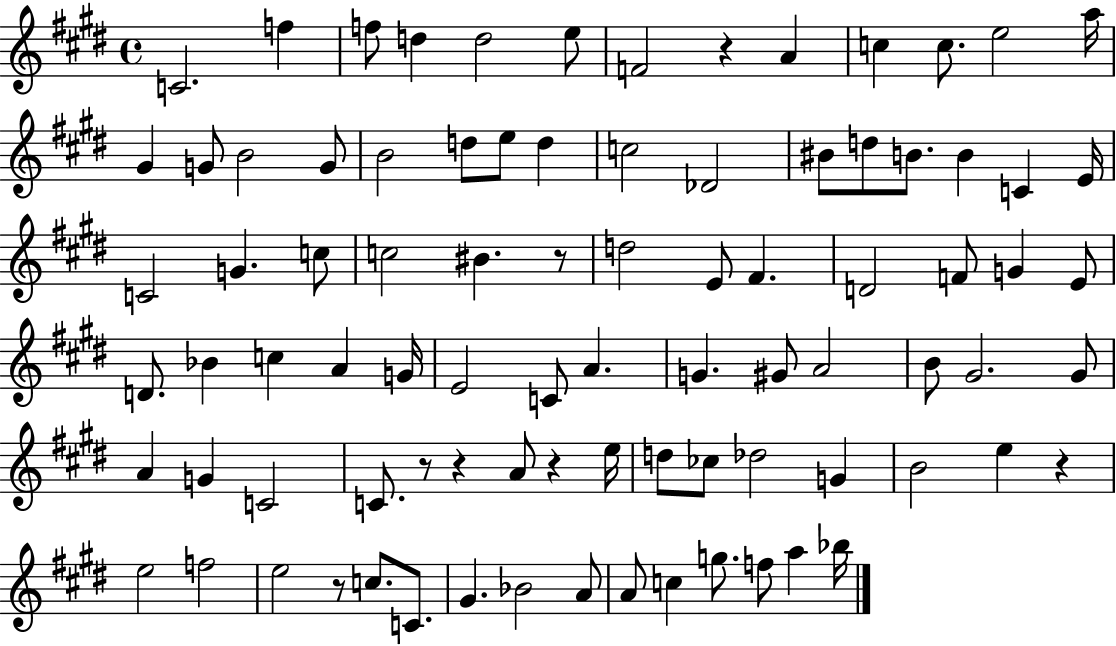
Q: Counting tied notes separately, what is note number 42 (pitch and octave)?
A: Bb4